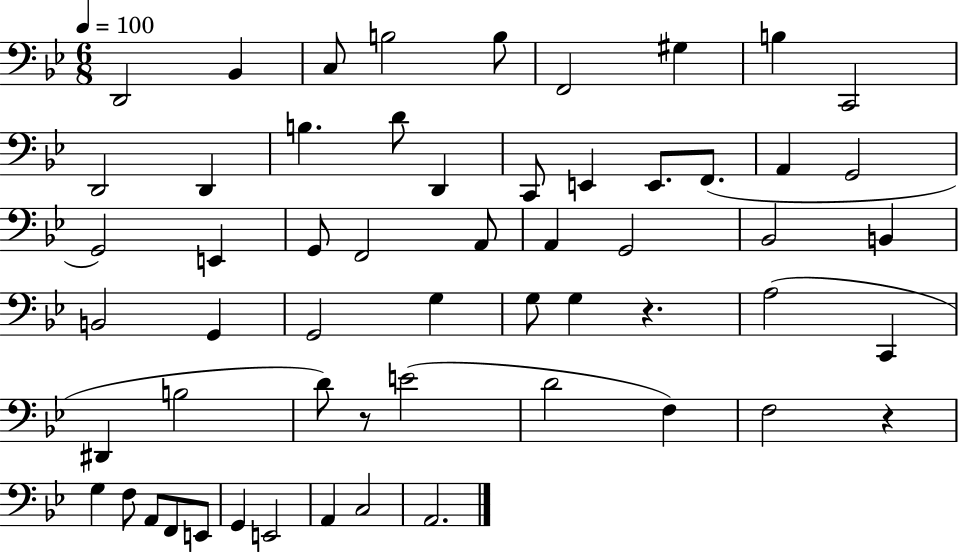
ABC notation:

X:1
T:
M:6/8
L:1/8
Q:1/4=100
K:Bb clef=bass
D,,4 B,,2 | C, =B,4 =B, | F,,4 ^G,2 | =B,2 C,,4 |
D,,4 D,,2 | =B,3 D D,,2 | C,, =E,,2 =E,,3/2 (F,,3/2 | A,,2 G,,4 |
G,,4) =E,,2 | G,, F,,4 A,, | A,,2 G,,4 | B,,4 =B,,2 |
=B,,4 G,,2 | G,,4 G,2 | G, G,2 z3 | (A,4 C,,2 |
^D,,2 =B,4 | D) z (=E4 | D4 F,2) | F,4 z2 |
G,2 F, A,, F,, =E,, | G,,2 =E,,4 | A,,2 C,4 | A,,6 |]